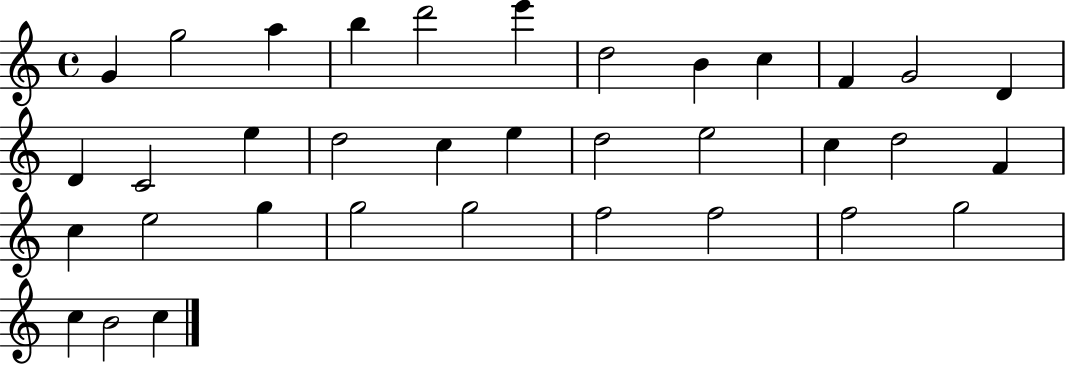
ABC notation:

X:1
T:
M:C
L:1/8
K:C
G2 g4 a2 | b2 d'4 e'2 | d4 B2 c2 | F2 G4 D2 |
D2 C4 e2 | d4 c2 e2 | d4 e4 | c2 d4 F2 |
c2 e4 g2 | g4 g4 | f4 f4 | f4 g4 |
c2 B4 c2 |]